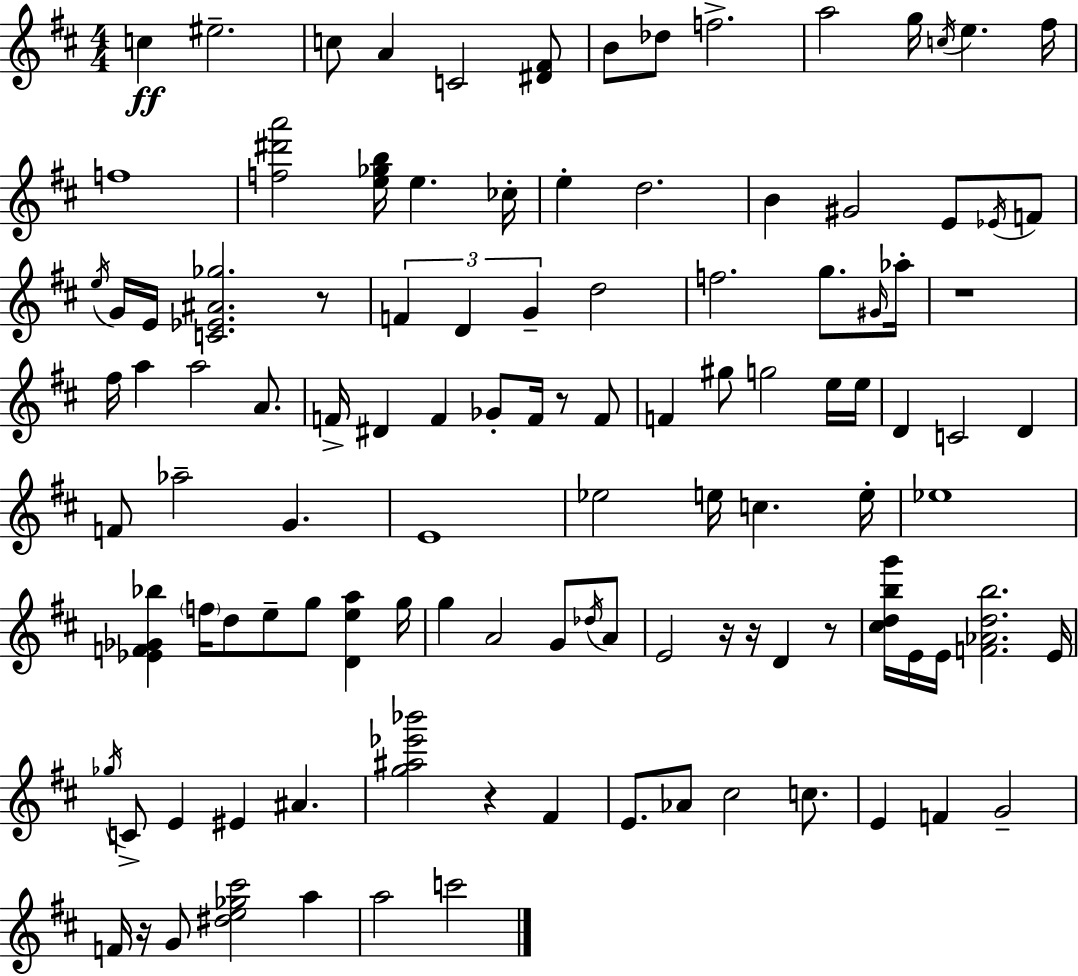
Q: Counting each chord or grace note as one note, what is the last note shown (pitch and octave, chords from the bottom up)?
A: C6